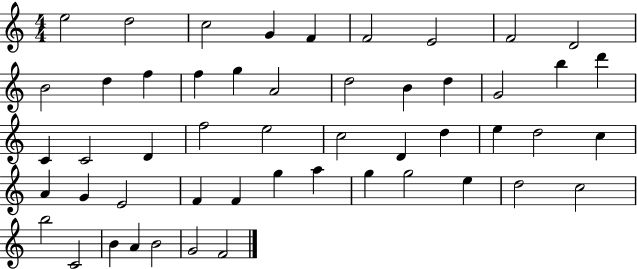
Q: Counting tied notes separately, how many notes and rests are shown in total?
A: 51